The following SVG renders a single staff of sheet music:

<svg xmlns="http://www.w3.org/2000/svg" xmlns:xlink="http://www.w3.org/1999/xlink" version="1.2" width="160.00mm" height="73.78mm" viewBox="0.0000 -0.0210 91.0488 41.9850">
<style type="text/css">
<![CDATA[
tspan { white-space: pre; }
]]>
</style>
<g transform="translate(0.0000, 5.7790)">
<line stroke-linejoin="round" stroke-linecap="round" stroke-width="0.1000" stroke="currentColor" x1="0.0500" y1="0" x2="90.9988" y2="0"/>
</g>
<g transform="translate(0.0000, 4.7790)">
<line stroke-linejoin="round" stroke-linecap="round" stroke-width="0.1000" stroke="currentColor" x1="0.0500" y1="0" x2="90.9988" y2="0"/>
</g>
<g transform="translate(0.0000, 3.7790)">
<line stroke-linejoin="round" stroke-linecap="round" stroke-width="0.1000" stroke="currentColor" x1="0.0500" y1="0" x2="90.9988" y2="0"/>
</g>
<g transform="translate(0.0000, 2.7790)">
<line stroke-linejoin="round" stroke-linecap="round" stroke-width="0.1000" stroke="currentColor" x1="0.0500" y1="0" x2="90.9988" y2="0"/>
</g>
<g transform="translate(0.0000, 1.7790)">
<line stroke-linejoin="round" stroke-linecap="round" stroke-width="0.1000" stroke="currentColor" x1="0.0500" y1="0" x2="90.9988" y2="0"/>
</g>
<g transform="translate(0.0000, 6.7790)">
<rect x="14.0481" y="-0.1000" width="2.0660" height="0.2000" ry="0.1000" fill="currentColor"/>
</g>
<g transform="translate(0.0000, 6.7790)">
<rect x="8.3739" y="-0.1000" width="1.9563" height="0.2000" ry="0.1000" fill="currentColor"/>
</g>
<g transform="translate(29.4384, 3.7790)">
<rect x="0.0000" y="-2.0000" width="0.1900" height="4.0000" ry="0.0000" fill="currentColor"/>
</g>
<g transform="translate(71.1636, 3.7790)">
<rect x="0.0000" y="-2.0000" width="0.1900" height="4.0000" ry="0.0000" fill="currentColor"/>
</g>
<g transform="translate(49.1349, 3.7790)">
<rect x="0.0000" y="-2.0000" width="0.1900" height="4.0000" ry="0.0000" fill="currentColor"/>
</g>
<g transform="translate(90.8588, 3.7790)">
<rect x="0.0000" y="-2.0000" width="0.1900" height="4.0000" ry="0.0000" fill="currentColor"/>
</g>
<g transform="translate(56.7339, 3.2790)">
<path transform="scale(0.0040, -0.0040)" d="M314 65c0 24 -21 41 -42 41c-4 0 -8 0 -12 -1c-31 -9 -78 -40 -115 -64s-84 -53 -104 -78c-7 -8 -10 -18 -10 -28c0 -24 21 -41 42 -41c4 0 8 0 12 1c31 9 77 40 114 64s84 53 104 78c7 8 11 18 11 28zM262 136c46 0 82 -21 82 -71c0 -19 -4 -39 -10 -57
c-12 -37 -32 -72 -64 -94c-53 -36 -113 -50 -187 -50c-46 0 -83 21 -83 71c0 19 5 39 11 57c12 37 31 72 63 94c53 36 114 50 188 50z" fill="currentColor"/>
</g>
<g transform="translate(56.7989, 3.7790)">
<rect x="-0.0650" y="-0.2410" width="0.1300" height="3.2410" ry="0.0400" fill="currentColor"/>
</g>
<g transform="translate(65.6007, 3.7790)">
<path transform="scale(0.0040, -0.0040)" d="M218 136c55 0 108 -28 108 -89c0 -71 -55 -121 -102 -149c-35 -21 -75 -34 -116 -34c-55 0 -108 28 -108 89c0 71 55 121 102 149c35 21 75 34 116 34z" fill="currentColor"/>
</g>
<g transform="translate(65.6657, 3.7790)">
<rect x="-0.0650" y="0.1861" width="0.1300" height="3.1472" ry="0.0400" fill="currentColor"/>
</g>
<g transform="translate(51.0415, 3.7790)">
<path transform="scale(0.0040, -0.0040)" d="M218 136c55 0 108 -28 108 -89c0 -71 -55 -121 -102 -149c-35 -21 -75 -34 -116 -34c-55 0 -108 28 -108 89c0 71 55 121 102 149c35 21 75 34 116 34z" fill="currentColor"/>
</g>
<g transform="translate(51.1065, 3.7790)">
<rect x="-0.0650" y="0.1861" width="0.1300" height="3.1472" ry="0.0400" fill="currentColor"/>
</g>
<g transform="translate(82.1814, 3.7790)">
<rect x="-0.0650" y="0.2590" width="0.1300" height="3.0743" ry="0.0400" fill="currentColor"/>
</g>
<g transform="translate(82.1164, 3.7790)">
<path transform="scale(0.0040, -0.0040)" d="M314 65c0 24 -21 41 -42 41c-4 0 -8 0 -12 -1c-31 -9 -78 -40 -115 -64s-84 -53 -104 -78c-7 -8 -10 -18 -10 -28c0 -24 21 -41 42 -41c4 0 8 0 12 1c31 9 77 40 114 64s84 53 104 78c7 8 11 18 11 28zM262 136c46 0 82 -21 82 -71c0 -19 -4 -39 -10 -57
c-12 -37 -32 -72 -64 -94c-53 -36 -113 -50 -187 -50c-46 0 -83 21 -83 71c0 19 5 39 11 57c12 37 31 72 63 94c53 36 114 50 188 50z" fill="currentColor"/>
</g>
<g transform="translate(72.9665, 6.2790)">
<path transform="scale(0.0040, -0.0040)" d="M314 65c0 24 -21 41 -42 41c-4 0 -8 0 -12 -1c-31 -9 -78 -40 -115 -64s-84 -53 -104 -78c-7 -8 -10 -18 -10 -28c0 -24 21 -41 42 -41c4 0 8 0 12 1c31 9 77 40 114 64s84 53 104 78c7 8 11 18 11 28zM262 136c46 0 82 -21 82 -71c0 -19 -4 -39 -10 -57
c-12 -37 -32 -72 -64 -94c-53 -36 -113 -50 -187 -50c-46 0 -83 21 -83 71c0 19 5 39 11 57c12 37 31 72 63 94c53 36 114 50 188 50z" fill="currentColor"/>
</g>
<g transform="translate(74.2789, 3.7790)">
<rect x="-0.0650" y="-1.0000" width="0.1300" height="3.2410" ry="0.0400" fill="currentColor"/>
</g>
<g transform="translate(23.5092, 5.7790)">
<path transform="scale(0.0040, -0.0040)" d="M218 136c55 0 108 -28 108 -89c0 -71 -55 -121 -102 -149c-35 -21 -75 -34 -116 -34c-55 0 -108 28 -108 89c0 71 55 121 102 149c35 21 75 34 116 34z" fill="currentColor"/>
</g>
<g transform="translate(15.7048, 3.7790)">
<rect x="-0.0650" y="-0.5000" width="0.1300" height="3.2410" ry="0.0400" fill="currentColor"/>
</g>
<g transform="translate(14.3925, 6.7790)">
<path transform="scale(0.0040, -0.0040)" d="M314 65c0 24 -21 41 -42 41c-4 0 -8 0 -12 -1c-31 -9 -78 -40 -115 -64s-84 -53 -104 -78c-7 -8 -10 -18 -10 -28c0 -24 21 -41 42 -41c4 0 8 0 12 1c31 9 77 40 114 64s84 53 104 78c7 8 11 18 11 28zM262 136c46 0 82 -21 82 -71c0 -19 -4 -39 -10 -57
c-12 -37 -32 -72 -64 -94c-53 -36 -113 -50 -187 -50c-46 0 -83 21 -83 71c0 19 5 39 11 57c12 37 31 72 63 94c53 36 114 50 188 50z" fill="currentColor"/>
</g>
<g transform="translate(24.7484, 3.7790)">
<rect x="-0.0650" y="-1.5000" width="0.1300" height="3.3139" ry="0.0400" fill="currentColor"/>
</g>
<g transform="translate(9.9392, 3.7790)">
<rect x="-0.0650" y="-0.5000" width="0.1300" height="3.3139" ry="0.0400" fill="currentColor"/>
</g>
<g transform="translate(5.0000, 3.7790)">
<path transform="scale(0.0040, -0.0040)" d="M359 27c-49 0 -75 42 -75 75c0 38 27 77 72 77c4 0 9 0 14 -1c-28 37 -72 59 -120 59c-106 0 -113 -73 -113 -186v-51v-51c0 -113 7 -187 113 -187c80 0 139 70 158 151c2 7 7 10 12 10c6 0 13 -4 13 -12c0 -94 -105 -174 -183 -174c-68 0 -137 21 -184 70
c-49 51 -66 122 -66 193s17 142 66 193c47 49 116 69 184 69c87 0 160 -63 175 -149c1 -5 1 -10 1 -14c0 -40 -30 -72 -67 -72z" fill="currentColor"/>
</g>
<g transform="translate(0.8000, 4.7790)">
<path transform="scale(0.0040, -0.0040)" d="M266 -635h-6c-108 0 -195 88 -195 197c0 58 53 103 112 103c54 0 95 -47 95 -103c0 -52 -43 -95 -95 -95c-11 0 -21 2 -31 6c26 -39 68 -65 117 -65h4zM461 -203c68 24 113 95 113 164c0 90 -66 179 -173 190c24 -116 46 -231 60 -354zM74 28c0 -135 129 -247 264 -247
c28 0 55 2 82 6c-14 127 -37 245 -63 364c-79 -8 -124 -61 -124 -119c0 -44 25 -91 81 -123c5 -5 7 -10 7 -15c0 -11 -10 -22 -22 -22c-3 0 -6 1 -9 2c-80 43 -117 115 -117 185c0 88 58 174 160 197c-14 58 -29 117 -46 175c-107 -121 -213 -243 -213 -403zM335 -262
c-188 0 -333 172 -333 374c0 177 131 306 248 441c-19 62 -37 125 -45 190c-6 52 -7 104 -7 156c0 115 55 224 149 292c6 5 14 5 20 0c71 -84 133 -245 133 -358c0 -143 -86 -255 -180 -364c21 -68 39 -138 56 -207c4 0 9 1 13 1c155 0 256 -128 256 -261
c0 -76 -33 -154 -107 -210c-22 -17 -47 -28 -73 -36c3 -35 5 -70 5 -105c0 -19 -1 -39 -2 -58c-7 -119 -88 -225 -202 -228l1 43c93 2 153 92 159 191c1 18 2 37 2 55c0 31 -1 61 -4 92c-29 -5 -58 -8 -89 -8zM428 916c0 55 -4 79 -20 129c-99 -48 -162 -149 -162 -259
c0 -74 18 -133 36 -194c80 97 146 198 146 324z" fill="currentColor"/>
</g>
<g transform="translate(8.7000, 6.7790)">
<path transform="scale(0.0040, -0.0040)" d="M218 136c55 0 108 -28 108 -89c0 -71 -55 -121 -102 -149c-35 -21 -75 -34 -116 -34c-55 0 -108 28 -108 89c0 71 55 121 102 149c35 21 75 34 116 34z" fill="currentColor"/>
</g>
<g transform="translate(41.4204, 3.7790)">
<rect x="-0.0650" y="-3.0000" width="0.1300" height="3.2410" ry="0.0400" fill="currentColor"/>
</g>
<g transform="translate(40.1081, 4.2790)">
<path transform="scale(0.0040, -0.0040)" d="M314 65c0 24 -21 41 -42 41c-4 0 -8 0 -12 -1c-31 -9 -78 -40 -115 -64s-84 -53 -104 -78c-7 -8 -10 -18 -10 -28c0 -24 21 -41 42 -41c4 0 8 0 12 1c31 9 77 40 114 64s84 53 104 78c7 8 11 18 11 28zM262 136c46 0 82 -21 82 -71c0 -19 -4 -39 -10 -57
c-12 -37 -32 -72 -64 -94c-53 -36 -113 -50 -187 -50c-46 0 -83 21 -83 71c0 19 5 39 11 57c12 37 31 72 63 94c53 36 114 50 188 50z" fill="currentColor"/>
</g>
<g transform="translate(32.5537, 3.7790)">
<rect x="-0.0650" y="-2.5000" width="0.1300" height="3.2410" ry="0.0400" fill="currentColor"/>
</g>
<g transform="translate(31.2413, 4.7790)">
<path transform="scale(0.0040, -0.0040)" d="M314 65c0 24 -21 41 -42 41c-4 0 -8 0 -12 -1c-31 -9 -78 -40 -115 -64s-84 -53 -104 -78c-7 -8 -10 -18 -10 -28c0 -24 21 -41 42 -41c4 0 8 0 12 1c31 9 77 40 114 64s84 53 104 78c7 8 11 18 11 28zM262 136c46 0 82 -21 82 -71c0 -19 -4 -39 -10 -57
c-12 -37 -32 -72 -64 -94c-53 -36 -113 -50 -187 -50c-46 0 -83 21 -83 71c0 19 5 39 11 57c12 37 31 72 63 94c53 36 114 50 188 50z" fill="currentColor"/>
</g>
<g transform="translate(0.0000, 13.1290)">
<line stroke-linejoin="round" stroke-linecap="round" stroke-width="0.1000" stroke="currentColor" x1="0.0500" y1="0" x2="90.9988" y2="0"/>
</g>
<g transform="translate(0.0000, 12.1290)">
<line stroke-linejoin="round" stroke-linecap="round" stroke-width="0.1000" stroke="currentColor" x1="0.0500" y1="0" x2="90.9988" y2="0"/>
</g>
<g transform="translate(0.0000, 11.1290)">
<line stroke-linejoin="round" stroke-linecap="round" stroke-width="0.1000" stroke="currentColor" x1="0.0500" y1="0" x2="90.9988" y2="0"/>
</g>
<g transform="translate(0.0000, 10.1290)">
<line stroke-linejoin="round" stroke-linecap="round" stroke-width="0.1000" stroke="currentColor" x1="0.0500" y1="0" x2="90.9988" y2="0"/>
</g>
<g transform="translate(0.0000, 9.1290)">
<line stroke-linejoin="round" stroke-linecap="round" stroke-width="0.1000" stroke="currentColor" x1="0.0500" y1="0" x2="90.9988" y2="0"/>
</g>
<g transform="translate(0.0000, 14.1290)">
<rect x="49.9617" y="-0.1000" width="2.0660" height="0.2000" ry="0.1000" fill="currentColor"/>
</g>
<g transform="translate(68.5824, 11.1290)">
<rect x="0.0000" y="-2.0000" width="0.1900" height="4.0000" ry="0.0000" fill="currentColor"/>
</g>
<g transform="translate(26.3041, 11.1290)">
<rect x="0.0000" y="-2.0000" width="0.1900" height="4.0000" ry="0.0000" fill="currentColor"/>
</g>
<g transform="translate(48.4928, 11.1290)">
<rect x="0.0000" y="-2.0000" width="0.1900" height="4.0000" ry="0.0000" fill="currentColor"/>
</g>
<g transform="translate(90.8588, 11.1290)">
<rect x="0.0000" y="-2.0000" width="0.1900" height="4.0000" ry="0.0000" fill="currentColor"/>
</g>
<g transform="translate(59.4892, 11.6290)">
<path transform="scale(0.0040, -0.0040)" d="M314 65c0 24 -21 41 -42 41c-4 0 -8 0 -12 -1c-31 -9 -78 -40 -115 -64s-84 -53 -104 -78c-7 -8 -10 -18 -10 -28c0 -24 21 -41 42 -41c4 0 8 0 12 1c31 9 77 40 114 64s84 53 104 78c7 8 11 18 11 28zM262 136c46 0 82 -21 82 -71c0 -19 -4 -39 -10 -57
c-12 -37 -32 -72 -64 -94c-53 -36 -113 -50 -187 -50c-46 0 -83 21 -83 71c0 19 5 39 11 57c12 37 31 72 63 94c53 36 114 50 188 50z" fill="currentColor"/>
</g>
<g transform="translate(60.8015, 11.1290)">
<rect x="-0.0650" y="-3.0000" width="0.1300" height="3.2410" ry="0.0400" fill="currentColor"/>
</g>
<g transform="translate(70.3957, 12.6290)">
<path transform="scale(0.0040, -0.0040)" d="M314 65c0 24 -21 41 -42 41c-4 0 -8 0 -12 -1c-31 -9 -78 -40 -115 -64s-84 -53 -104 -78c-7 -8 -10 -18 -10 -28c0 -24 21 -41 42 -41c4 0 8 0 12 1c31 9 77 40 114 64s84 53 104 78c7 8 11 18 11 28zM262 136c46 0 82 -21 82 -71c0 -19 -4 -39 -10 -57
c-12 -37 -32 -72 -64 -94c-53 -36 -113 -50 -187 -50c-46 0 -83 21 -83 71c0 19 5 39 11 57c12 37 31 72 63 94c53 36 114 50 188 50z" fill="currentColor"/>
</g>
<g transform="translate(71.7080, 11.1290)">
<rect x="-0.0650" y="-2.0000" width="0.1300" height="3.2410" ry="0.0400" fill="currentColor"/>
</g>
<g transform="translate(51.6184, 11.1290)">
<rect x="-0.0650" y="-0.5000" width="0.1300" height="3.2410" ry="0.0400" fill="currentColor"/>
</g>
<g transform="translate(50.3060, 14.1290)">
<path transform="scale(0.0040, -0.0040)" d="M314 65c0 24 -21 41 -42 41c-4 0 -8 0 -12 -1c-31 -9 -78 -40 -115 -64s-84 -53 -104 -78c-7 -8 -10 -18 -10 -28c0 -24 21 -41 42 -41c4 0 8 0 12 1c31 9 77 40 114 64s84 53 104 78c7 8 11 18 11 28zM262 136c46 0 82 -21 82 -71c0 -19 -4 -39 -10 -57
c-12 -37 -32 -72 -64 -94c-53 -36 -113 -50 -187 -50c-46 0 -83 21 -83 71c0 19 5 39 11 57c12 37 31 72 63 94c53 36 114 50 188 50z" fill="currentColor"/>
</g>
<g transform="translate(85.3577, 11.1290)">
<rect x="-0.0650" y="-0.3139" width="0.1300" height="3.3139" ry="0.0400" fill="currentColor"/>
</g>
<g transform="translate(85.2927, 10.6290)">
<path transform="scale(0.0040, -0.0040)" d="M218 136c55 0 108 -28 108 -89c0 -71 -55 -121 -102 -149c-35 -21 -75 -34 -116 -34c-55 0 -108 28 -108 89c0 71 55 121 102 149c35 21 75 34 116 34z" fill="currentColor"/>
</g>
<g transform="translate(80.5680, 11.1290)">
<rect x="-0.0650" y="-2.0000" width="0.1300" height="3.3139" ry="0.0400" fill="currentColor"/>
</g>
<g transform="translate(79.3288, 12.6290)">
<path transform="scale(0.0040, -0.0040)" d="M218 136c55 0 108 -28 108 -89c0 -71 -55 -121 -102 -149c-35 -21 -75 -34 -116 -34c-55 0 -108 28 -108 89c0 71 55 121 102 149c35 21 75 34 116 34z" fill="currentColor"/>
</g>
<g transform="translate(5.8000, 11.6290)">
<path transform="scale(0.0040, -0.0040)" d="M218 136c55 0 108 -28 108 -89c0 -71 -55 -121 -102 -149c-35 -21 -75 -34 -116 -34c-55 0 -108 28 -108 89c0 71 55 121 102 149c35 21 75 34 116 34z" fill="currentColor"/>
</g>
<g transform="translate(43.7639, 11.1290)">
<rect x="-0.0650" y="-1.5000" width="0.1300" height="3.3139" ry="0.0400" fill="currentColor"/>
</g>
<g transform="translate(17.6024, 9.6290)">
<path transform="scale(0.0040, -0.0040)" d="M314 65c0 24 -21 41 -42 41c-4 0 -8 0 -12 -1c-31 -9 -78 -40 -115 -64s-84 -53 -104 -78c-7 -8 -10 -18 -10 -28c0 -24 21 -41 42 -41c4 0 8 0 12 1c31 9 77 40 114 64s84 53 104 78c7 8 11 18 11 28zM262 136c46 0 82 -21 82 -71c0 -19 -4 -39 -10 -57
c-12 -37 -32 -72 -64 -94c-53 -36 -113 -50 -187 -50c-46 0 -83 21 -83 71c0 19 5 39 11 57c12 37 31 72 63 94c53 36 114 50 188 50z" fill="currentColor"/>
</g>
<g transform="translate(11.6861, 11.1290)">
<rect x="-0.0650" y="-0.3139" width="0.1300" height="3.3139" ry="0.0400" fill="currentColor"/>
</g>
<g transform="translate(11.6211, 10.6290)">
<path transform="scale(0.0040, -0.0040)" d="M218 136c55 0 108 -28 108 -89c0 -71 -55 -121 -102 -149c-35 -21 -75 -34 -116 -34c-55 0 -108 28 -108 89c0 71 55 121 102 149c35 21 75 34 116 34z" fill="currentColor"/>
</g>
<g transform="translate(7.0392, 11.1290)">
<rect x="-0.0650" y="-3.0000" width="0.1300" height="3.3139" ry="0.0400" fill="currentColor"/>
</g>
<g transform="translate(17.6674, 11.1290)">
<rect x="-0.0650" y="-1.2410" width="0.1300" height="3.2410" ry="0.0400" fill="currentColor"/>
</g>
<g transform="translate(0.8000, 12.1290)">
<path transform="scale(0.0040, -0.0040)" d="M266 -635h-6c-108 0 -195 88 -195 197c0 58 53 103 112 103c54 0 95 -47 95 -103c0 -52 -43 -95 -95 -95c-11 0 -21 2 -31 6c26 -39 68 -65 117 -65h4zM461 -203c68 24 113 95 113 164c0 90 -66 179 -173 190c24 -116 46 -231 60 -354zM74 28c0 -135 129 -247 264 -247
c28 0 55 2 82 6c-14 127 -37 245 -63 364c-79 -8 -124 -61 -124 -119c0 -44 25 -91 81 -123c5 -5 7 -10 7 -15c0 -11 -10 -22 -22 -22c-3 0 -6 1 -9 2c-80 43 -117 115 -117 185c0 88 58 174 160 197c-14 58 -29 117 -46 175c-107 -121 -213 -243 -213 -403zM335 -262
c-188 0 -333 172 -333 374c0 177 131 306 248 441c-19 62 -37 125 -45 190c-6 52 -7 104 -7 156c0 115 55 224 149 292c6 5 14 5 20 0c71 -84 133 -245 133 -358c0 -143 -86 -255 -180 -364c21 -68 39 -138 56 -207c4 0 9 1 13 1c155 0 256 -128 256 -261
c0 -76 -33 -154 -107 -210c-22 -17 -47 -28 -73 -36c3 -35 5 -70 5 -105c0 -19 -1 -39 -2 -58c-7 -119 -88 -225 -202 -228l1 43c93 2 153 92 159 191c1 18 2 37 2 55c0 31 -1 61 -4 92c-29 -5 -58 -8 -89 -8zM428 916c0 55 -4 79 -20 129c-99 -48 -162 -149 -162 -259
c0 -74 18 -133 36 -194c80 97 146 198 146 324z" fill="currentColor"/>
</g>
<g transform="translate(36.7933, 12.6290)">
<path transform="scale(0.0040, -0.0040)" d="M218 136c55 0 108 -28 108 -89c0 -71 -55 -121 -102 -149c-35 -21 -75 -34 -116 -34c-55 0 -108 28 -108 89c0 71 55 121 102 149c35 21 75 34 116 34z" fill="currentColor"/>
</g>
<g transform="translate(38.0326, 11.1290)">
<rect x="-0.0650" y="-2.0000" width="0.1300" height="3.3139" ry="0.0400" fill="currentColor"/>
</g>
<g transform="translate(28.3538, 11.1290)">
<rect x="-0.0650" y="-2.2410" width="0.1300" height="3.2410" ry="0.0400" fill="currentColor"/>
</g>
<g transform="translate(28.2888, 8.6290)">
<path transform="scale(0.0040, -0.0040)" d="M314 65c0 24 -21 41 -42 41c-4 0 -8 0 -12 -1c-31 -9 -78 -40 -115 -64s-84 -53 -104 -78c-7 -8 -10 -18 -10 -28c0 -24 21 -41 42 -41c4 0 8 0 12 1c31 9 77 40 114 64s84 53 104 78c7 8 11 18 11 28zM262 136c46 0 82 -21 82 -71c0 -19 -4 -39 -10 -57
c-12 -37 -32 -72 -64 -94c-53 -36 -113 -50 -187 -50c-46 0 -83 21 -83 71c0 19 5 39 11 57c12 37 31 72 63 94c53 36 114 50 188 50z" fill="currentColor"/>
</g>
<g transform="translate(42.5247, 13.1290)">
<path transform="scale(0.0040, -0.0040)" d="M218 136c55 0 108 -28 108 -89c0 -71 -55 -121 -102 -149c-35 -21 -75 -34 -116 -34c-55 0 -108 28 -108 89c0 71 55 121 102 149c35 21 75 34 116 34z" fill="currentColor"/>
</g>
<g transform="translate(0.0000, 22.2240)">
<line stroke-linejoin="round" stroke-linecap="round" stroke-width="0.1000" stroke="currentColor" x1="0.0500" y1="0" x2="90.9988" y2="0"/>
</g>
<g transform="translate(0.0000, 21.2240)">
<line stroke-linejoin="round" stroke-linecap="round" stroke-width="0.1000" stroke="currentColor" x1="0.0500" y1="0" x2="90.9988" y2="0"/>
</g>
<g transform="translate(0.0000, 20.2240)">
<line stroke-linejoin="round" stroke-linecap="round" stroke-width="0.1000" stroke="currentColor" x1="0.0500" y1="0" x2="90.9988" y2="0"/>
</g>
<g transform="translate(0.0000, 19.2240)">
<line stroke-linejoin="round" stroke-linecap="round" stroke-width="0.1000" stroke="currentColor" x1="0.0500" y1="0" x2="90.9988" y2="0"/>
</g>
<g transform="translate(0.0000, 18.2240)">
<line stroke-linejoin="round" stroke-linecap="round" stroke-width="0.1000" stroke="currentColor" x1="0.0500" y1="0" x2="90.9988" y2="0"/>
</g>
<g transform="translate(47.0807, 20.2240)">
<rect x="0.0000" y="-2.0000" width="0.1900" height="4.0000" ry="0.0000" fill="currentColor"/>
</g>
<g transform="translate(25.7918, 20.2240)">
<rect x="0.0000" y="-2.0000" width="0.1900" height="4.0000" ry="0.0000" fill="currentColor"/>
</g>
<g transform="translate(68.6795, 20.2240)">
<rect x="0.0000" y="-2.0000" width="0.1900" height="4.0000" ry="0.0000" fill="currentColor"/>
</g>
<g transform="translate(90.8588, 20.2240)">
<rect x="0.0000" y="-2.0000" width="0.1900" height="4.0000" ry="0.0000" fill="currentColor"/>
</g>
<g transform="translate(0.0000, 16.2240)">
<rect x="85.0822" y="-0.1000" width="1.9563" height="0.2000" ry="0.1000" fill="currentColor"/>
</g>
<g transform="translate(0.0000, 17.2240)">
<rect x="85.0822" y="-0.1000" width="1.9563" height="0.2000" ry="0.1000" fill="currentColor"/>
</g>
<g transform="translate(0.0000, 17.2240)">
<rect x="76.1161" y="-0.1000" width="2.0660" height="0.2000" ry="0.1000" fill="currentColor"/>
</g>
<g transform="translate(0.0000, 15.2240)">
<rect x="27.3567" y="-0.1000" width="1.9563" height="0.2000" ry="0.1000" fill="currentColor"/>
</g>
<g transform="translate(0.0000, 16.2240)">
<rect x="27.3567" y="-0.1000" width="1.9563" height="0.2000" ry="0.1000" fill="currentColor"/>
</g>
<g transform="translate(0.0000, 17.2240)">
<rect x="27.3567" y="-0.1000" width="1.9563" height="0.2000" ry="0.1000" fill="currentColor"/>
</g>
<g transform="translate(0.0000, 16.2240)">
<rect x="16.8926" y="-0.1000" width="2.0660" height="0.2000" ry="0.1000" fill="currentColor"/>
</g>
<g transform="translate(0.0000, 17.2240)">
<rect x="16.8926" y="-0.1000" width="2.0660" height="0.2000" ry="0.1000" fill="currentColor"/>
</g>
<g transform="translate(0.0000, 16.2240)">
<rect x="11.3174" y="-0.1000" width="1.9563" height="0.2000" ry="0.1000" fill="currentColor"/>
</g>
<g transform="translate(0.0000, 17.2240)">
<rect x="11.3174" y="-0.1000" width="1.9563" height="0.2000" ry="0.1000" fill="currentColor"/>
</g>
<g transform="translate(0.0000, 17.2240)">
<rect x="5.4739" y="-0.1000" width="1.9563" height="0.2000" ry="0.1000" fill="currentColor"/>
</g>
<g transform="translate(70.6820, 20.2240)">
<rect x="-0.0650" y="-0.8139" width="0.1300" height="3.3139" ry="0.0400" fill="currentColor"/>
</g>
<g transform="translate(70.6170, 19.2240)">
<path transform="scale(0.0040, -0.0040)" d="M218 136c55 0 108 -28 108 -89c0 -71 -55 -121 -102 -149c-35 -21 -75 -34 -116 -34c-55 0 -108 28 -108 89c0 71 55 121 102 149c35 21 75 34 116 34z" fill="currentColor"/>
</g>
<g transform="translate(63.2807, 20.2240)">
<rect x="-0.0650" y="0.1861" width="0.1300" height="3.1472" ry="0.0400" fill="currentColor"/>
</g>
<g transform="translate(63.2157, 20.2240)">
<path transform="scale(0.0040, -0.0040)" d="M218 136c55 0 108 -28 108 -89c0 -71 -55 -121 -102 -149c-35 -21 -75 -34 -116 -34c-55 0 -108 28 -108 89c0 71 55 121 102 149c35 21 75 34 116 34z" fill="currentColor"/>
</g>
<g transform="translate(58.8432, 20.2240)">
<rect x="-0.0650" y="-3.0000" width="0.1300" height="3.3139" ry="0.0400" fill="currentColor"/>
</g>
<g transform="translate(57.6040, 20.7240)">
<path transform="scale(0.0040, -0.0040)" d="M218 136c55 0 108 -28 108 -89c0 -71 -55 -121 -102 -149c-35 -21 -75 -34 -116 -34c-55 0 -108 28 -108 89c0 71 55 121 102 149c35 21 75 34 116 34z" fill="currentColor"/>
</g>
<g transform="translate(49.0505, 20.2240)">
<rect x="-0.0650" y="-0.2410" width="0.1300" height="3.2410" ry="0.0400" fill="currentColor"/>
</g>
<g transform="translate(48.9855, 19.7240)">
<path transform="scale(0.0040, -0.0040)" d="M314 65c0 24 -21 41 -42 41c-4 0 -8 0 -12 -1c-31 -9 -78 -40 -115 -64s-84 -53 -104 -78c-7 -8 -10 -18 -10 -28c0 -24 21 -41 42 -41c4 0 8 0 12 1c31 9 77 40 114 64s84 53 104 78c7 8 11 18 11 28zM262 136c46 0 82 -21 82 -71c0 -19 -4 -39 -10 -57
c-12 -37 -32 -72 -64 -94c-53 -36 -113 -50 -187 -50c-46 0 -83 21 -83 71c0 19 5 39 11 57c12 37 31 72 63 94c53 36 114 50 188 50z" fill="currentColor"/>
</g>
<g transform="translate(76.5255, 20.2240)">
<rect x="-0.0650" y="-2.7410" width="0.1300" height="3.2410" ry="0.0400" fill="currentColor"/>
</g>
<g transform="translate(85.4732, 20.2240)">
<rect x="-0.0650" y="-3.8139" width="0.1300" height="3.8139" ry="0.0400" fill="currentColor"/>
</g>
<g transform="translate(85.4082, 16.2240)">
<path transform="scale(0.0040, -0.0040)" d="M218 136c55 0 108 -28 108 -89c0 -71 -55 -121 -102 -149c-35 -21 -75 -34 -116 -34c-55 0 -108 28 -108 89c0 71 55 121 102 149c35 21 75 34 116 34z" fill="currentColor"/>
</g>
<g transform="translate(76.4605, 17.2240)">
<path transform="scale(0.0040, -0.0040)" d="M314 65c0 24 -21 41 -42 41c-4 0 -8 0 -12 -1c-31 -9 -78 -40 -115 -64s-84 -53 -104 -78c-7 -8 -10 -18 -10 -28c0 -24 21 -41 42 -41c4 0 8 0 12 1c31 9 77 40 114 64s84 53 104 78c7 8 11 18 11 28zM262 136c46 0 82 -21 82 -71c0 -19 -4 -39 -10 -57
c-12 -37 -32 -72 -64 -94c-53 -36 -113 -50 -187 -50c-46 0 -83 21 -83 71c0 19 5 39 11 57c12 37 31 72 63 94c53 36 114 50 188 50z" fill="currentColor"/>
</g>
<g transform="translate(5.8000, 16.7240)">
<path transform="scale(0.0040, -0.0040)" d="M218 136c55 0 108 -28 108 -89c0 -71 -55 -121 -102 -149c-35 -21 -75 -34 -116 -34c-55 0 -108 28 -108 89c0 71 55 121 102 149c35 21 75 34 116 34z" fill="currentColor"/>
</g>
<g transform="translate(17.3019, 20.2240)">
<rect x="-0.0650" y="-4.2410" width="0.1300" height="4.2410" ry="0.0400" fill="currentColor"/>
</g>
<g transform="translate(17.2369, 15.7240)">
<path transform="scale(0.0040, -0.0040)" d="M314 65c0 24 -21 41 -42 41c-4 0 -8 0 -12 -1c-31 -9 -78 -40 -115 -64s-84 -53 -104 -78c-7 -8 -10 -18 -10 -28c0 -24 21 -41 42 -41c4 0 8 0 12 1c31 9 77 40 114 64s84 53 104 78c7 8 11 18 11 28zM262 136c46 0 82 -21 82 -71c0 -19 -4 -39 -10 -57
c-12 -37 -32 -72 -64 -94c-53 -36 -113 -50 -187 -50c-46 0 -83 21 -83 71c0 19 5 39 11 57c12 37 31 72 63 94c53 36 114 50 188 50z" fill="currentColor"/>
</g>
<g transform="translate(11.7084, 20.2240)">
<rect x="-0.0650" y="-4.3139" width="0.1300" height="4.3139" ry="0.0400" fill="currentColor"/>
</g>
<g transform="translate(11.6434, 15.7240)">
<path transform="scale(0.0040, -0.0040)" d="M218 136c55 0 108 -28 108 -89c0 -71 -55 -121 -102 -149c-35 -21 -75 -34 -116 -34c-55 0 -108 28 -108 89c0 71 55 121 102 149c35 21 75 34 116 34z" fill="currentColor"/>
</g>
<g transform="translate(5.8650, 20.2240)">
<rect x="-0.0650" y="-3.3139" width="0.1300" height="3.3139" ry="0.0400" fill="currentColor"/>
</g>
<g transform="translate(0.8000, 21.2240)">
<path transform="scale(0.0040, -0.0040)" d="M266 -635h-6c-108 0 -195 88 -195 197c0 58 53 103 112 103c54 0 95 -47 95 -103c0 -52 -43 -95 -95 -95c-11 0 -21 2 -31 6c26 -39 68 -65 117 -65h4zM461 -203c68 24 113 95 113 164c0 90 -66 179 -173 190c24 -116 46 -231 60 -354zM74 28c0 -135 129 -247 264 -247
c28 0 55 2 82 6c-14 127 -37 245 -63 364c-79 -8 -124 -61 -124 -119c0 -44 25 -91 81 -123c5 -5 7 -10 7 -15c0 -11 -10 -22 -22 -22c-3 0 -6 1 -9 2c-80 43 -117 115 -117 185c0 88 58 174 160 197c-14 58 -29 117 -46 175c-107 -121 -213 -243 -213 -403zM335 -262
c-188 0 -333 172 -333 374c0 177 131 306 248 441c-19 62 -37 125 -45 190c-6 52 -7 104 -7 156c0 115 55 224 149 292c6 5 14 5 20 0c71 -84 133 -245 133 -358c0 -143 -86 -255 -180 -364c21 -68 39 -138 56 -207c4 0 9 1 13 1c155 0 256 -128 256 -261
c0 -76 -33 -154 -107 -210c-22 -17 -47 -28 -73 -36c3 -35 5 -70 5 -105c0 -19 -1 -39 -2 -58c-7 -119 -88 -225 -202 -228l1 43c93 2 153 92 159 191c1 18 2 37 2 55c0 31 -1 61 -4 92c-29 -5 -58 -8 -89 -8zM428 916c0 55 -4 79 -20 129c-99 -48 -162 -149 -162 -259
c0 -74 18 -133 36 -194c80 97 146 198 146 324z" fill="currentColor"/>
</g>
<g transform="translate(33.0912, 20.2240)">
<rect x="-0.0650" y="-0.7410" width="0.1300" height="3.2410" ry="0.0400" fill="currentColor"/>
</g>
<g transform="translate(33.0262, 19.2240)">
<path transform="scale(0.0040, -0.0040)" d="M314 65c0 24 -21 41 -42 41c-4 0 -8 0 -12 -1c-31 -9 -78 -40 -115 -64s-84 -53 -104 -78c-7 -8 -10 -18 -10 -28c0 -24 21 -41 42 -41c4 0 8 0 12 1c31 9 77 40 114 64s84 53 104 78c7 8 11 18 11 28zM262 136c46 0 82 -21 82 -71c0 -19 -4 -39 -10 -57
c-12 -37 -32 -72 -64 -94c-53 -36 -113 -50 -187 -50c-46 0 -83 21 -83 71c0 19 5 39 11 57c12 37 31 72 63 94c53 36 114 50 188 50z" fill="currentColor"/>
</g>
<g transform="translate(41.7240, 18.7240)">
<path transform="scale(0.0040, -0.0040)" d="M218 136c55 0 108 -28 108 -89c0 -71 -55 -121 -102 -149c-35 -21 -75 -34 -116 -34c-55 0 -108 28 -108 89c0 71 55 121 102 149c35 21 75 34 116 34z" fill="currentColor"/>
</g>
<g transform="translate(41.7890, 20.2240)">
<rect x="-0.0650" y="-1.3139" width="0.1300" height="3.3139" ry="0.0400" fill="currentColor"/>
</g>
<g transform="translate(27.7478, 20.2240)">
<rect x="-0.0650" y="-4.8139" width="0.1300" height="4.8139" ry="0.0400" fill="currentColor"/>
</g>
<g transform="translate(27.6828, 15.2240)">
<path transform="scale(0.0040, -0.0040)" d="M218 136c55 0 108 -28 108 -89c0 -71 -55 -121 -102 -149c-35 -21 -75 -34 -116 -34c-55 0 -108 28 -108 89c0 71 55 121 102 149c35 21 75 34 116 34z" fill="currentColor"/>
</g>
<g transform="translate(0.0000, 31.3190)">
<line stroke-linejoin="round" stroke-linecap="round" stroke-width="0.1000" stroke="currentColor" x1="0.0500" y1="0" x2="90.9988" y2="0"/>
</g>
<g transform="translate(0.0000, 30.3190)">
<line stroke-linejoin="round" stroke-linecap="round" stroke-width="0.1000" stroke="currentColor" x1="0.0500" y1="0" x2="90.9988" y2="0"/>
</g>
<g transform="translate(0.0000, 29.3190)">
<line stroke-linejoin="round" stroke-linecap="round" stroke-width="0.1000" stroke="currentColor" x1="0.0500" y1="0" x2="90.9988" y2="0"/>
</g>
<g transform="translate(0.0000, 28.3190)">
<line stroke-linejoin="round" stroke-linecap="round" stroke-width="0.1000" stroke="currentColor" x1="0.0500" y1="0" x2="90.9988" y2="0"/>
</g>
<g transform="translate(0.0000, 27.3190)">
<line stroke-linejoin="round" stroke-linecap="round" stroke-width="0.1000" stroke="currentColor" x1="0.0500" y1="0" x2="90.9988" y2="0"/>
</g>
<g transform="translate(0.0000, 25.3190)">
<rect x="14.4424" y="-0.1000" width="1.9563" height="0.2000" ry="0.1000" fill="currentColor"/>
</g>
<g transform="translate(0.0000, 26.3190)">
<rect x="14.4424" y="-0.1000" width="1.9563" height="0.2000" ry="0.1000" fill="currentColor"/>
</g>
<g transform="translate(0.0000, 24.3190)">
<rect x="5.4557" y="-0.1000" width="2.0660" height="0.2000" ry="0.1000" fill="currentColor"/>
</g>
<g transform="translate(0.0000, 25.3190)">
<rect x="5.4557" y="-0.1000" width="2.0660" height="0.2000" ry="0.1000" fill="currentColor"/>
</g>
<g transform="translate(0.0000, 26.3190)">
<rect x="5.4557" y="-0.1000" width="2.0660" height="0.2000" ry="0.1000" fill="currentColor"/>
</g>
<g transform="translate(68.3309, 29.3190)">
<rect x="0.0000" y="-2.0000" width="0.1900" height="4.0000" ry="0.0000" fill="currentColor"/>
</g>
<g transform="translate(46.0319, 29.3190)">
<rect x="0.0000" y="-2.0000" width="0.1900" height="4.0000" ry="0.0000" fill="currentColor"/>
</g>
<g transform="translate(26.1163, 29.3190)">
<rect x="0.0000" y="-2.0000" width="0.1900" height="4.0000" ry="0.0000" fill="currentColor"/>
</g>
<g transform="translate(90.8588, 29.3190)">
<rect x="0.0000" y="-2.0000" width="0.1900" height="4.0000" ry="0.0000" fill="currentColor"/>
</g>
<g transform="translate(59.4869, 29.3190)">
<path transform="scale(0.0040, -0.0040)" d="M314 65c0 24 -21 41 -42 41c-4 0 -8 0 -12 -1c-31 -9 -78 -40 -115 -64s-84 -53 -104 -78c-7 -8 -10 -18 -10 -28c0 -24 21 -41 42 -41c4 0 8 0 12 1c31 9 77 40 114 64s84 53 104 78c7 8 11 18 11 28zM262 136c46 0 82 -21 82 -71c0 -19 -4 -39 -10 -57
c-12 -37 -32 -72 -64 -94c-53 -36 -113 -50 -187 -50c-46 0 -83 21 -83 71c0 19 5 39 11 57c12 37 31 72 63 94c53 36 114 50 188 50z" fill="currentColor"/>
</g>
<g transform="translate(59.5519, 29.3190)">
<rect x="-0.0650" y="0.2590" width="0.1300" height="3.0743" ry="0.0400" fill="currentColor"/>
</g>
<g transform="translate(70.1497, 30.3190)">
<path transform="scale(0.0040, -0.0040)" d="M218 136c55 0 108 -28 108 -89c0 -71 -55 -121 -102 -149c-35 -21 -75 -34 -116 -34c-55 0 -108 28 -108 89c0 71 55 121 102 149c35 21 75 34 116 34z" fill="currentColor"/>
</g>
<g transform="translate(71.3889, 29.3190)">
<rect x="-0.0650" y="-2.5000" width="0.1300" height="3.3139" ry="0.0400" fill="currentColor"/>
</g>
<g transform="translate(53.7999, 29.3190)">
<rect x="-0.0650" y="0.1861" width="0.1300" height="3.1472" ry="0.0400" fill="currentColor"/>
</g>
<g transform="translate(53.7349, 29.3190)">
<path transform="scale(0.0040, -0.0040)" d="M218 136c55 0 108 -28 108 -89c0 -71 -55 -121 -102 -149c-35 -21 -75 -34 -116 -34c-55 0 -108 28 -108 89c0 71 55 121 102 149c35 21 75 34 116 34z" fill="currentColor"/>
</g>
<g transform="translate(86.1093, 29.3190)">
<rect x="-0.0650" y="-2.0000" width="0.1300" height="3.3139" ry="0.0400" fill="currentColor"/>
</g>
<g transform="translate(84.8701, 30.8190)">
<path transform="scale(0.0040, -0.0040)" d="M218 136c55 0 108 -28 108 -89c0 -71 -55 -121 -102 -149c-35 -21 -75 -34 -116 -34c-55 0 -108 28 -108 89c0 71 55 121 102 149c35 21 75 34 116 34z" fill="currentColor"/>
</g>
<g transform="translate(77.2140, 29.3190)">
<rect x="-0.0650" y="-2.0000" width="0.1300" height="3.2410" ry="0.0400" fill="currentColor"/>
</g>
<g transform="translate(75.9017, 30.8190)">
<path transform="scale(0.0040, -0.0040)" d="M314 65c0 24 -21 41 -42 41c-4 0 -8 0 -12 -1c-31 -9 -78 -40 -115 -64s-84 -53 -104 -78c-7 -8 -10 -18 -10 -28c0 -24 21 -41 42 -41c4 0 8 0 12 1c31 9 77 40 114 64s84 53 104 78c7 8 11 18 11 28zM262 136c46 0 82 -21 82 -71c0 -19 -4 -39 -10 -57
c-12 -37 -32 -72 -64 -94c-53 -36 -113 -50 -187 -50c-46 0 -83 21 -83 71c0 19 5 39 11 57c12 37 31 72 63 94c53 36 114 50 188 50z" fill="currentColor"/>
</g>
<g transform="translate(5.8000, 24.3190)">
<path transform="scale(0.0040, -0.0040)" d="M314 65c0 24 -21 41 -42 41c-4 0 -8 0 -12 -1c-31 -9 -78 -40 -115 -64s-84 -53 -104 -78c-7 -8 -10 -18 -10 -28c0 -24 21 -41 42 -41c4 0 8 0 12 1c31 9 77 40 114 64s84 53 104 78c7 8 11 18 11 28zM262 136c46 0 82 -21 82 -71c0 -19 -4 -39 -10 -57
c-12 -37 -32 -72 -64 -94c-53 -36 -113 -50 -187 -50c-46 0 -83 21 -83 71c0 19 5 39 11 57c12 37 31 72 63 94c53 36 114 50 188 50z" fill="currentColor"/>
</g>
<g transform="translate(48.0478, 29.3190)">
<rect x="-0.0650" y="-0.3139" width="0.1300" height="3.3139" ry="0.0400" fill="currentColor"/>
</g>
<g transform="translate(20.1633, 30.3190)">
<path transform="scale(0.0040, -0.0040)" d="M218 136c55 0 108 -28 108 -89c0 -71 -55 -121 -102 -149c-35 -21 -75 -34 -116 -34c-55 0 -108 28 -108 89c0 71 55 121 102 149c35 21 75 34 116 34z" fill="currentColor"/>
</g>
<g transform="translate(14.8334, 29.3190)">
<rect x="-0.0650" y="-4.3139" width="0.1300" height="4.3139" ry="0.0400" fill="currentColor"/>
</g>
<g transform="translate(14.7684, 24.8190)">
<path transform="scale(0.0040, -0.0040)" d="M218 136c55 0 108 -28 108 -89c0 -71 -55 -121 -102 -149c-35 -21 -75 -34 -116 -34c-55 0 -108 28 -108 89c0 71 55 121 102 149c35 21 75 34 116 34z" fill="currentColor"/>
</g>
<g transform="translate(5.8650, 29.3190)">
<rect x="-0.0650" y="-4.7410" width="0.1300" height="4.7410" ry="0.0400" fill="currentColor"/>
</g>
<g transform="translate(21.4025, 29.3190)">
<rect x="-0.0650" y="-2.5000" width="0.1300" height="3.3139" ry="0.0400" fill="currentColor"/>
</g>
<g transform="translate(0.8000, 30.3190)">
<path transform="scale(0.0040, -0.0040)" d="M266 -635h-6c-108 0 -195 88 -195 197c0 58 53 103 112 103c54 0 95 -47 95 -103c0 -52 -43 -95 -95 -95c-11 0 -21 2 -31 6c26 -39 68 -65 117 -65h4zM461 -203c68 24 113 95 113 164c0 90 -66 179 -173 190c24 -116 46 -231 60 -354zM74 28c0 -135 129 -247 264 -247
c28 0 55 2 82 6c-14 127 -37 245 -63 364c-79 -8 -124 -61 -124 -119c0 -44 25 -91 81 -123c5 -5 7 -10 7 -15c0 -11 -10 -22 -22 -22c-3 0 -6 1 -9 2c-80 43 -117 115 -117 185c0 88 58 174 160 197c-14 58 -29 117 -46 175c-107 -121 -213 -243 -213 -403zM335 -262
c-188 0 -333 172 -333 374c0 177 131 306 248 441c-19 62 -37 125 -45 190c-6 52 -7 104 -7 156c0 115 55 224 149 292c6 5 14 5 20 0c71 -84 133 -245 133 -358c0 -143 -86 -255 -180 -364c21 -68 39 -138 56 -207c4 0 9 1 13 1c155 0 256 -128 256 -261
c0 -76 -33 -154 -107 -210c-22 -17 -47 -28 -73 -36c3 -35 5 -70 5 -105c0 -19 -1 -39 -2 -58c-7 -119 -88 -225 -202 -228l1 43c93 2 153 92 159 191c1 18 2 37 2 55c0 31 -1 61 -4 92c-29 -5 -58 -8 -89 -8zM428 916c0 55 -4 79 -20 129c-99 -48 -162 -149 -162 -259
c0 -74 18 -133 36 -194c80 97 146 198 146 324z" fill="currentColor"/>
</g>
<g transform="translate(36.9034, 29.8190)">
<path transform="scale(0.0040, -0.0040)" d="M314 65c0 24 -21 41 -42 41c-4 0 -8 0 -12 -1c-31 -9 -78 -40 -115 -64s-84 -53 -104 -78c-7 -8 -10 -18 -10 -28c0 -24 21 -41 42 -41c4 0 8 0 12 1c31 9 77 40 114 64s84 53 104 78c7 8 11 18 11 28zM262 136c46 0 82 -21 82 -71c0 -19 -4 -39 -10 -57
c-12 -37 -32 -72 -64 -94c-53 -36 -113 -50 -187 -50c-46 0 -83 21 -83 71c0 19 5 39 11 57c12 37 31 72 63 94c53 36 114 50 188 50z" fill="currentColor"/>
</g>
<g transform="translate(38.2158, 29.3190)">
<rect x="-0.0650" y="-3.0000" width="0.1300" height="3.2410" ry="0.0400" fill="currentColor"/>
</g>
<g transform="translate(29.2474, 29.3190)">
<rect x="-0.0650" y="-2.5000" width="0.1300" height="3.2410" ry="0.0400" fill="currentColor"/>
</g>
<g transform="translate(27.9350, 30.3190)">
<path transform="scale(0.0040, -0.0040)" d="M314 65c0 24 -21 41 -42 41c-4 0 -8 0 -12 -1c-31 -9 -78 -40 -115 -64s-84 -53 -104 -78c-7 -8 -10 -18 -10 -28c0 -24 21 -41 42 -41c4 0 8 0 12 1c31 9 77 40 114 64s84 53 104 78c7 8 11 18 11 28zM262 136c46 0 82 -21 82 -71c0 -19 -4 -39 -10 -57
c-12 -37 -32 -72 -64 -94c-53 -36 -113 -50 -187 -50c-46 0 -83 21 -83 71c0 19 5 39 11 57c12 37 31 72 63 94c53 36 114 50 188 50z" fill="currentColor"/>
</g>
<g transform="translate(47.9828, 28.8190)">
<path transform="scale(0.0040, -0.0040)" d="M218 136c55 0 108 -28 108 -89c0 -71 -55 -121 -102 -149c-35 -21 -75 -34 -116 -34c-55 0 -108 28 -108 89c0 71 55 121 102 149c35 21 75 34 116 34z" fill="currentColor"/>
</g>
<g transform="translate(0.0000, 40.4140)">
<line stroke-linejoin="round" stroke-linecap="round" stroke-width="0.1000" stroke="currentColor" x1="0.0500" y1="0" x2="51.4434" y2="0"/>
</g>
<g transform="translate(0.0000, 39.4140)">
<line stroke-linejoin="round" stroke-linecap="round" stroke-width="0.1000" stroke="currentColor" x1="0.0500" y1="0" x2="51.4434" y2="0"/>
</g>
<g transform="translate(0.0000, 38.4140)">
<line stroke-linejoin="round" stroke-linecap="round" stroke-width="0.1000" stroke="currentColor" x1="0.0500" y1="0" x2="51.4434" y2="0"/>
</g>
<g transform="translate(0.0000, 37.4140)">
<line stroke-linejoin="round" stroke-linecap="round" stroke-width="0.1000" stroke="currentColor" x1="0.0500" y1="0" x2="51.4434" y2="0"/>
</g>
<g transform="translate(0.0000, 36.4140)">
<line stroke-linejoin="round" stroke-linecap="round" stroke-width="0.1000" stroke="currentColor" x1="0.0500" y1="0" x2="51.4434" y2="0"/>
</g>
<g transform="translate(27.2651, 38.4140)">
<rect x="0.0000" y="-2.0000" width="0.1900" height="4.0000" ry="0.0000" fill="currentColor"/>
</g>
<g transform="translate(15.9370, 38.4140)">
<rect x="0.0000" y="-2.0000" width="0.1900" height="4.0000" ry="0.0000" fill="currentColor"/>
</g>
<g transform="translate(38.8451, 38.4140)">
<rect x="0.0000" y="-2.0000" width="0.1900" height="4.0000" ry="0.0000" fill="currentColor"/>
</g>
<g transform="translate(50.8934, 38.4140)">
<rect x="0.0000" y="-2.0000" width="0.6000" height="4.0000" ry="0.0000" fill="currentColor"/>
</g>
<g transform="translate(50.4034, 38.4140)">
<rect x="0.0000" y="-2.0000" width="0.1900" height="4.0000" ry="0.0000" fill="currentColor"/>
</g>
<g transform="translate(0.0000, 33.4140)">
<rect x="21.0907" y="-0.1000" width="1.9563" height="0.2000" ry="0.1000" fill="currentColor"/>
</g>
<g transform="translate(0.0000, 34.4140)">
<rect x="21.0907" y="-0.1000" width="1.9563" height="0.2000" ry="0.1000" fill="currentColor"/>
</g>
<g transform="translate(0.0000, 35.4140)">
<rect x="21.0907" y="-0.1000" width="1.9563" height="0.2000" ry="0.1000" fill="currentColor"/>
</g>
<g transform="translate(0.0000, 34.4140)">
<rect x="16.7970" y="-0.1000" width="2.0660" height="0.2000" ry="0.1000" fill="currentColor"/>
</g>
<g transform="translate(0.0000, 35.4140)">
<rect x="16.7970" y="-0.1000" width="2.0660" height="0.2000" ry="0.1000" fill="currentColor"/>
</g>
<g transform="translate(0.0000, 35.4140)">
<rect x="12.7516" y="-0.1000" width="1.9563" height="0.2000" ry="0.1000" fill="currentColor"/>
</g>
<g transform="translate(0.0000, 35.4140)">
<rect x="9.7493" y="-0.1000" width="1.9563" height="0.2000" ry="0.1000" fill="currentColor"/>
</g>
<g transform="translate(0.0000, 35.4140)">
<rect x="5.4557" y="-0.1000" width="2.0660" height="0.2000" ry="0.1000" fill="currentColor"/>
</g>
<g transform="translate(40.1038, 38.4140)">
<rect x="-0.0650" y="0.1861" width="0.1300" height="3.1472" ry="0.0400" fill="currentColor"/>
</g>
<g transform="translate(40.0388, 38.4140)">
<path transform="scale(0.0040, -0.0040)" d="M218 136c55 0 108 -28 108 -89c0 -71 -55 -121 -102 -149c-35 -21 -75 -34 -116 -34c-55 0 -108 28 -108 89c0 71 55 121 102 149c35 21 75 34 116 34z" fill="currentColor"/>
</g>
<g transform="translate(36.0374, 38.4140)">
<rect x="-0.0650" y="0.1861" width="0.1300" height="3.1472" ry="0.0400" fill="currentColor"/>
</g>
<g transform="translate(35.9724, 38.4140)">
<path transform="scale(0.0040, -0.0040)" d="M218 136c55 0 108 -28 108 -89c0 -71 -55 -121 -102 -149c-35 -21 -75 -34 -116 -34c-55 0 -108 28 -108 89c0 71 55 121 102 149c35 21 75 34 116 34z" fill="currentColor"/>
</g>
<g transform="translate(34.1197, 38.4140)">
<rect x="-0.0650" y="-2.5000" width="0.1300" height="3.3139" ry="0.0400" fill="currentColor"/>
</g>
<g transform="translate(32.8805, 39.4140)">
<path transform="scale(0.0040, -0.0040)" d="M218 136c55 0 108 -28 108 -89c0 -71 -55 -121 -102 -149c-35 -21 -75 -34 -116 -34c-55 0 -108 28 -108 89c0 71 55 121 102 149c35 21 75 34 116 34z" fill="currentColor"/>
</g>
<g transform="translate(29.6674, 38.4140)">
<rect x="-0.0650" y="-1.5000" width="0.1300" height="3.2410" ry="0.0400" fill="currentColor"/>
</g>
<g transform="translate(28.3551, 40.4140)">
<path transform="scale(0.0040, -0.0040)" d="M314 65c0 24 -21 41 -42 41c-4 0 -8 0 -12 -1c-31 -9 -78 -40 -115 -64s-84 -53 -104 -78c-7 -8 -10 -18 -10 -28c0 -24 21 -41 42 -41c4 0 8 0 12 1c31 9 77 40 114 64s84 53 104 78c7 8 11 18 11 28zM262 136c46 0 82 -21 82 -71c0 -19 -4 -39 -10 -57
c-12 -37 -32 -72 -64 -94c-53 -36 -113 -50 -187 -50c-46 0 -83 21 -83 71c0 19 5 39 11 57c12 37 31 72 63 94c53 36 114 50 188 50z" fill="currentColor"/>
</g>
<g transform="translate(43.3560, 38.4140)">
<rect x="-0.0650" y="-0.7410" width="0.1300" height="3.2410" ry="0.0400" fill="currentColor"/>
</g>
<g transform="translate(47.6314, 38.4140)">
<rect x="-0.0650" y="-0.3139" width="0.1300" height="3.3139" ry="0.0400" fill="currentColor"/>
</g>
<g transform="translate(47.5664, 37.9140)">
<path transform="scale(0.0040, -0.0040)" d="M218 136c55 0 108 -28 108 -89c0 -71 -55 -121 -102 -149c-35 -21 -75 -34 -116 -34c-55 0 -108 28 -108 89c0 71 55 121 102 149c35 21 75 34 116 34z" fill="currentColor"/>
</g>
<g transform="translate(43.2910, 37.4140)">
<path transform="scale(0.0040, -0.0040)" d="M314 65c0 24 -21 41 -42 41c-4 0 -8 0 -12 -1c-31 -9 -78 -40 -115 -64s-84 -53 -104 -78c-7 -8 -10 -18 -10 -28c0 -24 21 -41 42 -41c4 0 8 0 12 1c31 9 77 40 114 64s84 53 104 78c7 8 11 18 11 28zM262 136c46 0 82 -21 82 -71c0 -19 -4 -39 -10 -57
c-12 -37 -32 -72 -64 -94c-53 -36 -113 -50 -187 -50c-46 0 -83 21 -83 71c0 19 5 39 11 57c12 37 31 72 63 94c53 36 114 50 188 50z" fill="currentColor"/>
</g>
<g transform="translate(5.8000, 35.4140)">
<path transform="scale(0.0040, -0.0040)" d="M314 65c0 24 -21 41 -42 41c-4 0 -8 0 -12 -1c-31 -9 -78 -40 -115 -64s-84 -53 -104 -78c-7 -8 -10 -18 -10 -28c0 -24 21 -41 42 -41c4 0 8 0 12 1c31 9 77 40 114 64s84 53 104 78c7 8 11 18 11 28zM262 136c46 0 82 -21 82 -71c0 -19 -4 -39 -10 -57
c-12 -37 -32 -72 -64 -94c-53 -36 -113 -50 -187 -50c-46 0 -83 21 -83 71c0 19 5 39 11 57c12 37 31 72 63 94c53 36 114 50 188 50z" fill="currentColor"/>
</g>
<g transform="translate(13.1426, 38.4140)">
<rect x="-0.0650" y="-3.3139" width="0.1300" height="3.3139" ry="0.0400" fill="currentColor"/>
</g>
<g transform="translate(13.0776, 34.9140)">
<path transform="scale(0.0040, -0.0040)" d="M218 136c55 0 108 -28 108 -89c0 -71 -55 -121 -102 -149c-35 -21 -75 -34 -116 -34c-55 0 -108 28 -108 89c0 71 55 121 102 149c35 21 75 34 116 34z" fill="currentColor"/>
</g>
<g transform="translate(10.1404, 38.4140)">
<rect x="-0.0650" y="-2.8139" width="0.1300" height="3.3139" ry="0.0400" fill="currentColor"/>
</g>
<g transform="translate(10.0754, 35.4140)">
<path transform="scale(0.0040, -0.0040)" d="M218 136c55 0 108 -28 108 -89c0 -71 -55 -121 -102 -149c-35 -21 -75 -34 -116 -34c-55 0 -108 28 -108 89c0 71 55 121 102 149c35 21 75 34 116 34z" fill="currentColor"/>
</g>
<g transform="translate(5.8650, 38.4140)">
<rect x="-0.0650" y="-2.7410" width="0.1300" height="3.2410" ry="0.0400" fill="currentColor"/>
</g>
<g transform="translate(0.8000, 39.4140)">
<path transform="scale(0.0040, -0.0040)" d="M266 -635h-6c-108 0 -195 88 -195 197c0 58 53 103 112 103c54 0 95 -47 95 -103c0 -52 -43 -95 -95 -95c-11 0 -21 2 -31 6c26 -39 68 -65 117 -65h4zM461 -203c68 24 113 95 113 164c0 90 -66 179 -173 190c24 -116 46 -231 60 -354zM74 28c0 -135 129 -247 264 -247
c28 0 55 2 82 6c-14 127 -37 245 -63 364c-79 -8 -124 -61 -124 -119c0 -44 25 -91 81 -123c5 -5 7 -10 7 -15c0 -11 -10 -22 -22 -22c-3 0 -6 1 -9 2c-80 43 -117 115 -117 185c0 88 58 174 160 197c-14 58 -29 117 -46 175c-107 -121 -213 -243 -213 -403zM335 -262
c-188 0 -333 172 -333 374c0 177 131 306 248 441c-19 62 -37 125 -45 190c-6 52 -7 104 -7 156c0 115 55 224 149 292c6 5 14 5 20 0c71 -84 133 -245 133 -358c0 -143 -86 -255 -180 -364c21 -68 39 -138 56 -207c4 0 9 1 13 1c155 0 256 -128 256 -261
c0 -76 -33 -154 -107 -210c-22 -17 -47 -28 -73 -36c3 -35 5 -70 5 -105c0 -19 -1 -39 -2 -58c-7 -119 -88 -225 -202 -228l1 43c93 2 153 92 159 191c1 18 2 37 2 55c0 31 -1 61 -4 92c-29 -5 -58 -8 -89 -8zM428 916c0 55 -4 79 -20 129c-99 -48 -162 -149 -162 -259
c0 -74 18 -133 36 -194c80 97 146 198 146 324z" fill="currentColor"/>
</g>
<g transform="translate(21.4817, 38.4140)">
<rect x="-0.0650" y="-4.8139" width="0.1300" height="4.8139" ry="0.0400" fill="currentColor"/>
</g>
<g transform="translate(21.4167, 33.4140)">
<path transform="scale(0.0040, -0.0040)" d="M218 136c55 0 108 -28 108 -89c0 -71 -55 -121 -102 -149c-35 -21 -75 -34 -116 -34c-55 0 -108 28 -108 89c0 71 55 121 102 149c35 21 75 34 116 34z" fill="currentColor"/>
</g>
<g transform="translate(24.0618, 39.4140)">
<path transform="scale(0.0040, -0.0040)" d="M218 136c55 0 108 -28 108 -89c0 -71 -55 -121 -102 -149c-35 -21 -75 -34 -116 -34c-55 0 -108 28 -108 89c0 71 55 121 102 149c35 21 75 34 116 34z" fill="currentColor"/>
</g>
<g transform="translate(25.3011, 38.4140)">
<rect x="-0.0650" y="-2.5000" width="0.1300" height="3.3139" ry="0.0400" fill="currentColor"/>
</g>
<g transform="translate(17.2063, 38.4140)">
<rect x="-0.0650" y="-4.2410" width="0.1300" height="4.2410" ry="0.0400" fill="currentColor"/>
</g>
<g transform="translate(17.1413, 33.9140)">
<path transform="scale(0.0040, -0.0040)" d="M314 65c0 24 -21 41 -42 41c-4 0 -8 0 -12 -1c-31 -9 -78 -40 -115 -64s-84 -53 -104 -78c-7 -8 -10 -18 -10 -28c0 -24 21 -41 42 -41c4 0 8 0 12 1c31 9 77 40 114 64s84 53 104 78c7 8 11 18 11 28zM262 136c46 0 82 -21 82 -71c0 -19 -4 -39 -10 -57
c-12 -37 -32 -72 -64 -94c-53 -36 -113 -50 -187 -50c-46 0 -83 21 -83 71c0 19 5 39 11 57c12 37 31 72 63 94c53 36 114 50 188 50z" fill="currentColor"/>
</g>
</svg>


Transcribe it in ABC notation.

X:1
T:
M:C
L:1/8
K:C
C2 C4 E2 | G4 A4 | B2 c4 B2 | D4 B4 |
A2 c2 e4 | g4 F2 E2 | C4 A4 | F4 F2 c2 |
b2 d'2 d'4 | e'2 d4 e2 | c4 A2 B2 | d2 a4 c'2 |
e'4 d'2 G2 | G4 A4 | c2 B2 B4 | G2 F4 F2 |
a4 a2 b2 | d'4 e'2 G2 | E4 G2 B2 | B2 d4 c2 |]